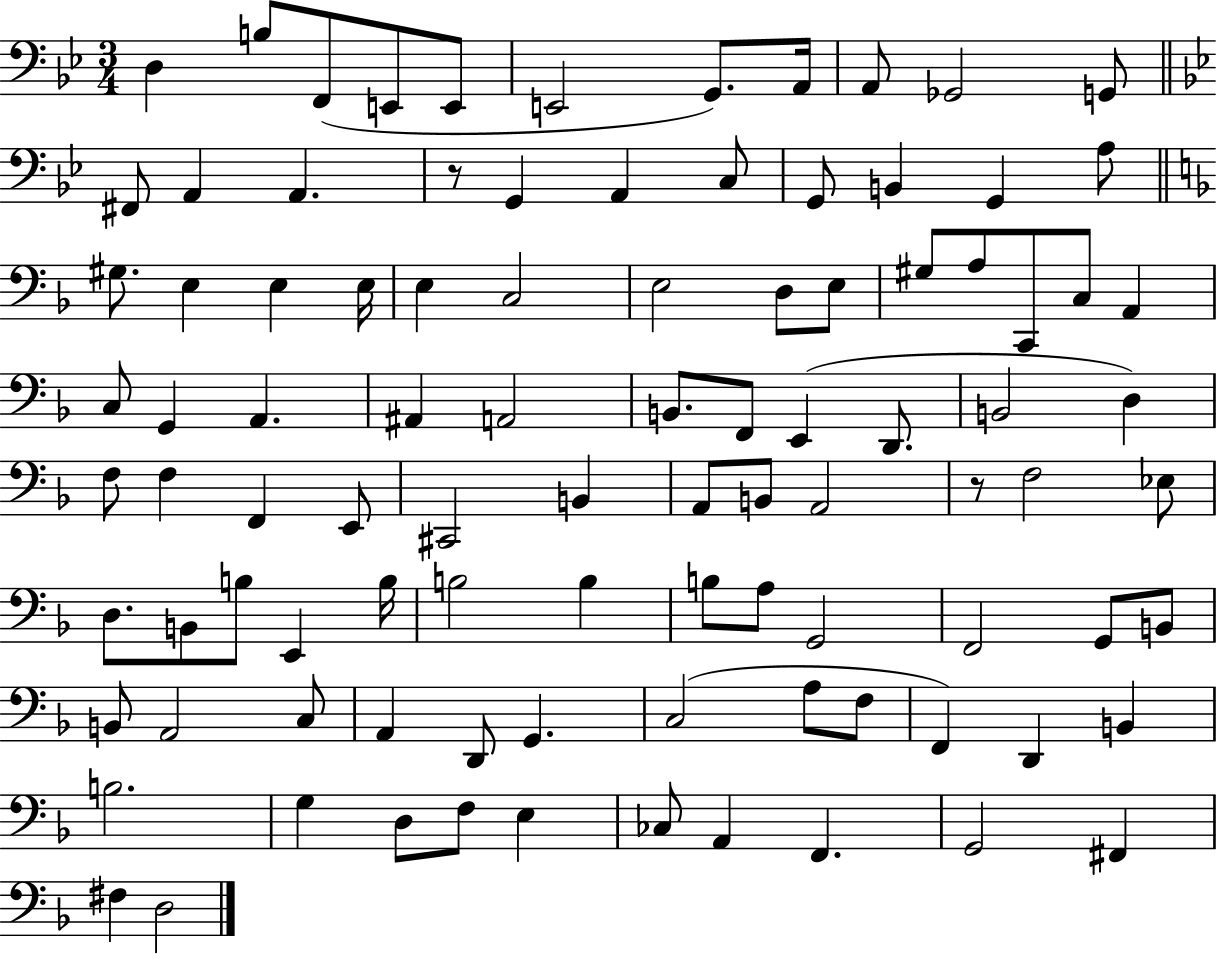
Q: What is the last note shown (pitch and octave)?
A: D3